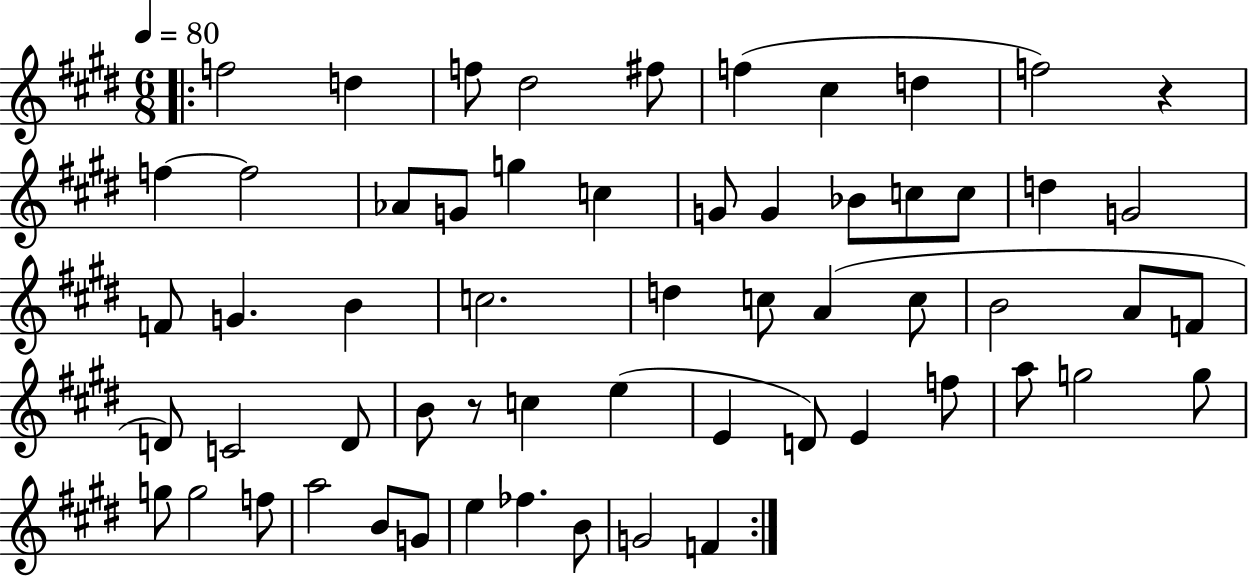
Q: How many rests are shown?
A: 2